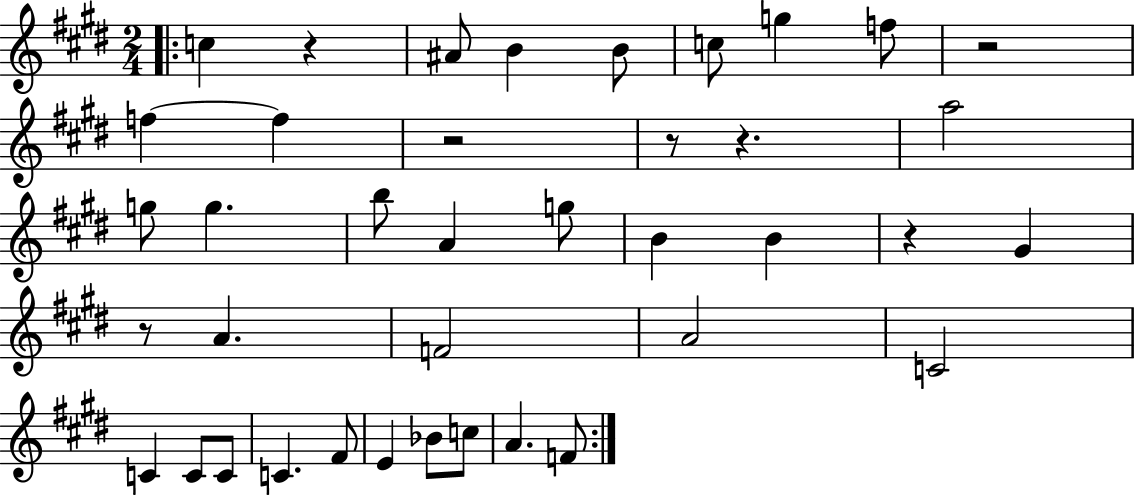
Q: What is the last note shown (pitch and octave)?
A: F4